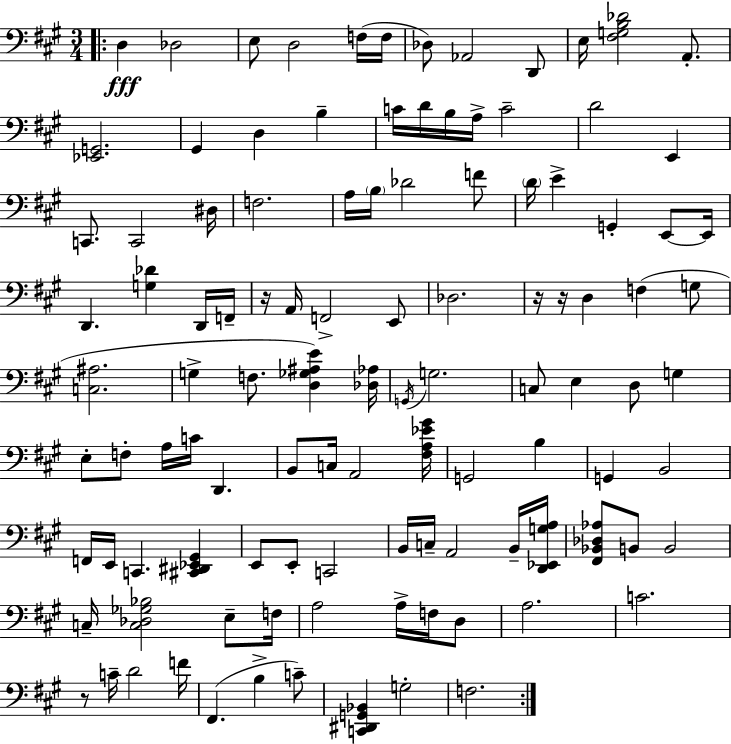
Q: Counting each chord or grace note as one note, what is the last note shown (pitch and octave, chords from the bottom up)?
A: F3